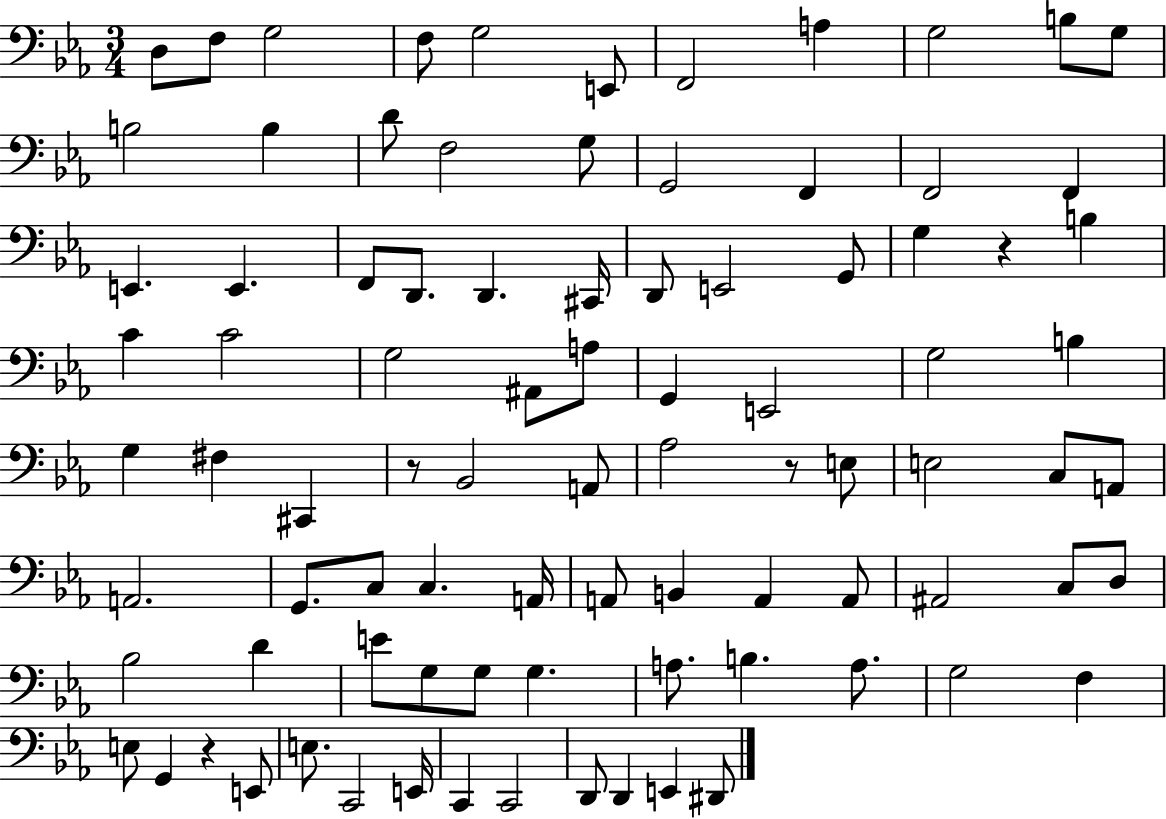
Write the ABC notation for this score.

X:1
T:
M:3/4
L:1/8
K:Eb clef=bass
D, F, G,4 | F, G,4 =E,, | F,,4 =A,2 | G,4 =B, G, |
=B,4 =B,2 | D F,4 G, | G,,4 F,,2 | F,,4 F,,2 |
=E,,3 =E,,3 | F,, D,,3/2 D,,3 ^C,,/2 | D,, =E,,4 G,, | G,2 z2 =B,2 |
C2 C4 | G,4 ^A,, =A, | G,,2 =E,,4 | G,4 =B,2 |
G,2 ^F,2 ^C,,2 | z B,,4 =A,, | A,4 z =E, | =E,4 C, =A,, |
=A,,6 | G,,3/2 C, C,3 =A,,/2 | =A,, =B,,2 =A,,2 =A,, | ^A,,4 C, D, |
B,4 D2 | =E G, G, G,3 | =A,3/2 =B,3 =A,3/2 | G,4 F,2 |
=E, G,,2 z2 =E,, | =E,3/2 C,,4 =E,,/2 | C,,2 C,,4 | D,, D,,2 =E,,2 ^D,, |]